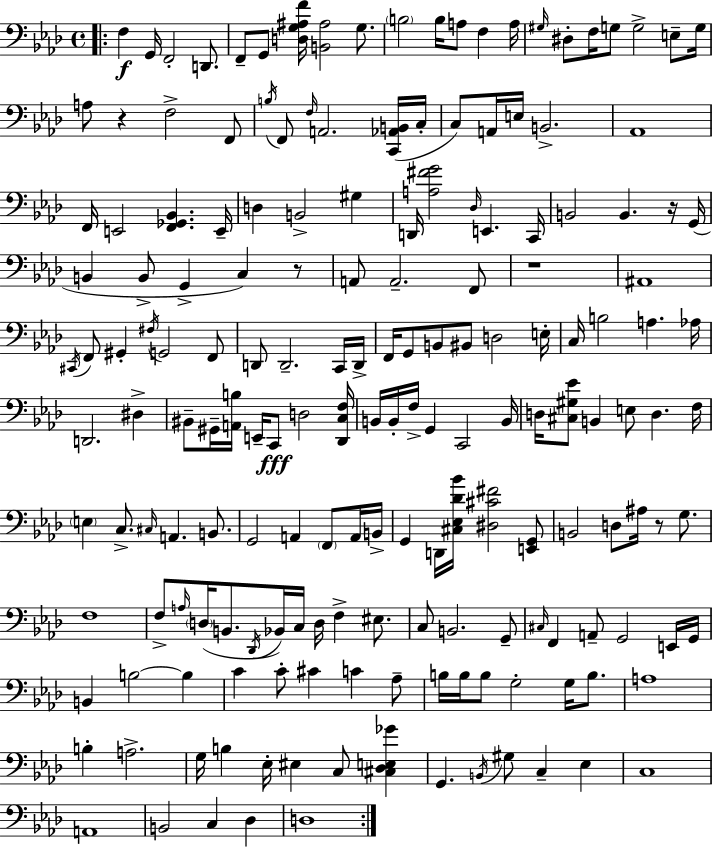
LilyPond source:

{
  \clef bass
  \time 4/4
  \defaultTimeSignature
  \key aes \major
  \repeat volta 2 { \bar ".|:" f4\f g,16 f,2-. d,8. | f,8-- g,8 <d g ais f'>16 <b, ais>2 g8. | \parenthesize b2 b16 a8 f4 a16 | \grace { gis16 } dis8-. f16 g8 g2-> e8-- g16 | \break a8 r4 f2-> f,8 | \acciaccatura { b16 } f,8 \grace { f16 } a,2. <c, aes, b,>16( c16-. | c8) a,16 e16 b,2.-> | aes,1 | \break f,16 e,2 <f, ges, bes,>4. e,16-- | d4 b,2-> gis4 | d,16 <a fis' g'>2 \grace { des16 } e,4. c,16 | b,2 b,4. r16 g,16( | \break b,4 b,8-> g,4-> c4) r8 | a,8 a,2.-- f,8 | r1 | ais,1 | \break \acciaccatura { cis,16 } f,8 gis,4-. \acciaccatura { fis16 } g,2 f,8 | d,8 d,2.-- c,16 d,16-> | f,16 g,8 b,8 bis,8 d2 e16-. | c16 b2 a4. aes16 | \break d,2. dis4-> | bis,8-- gis,16-- <a, b>16 e,16-- c,8\fff d2 <des, c f>16 | b,16 b,16-. f16-> g,4 c,2 b,16 | d16 <cis gis ees'>8 b,4 e8 d4. f16 | \break \parenthesize e4 c8.-> \grace { cis16 } a,4. b,8. | g,2 a,4 \parenthesize f,8 a,16 b,16-> | g,4 d,16 <cis ees des' bes'>16 <dis cis' fis'>2 <e, g,>8 | b,2 d8 ais16 r8 g8. | \break f1 | f8-> \grace { a16 }( \parenthesize d16 b,8. \acciaccatura { des,16 } bes,16) c16 d16 f4-> eis8. | c8 b,2. g,8-- | \grace { cis16 } f,4 a,8-- g,2 e,16 g,16 | \break b,4 b2~ b4 | c'4 c'8-. cis'4 c'4 aes8-- | b16 b16 b8 g2-. g16 b8. | a1 | \break b4-. a2.-> | g16 b4 ees16-. eis4 c8 <cis des e ges'>4 | g,4. \acciaccatura { b,16 } gis8 c4-- ees4 | c1 | \break a,1 | b,2 c4 des4 | d1 | }
}